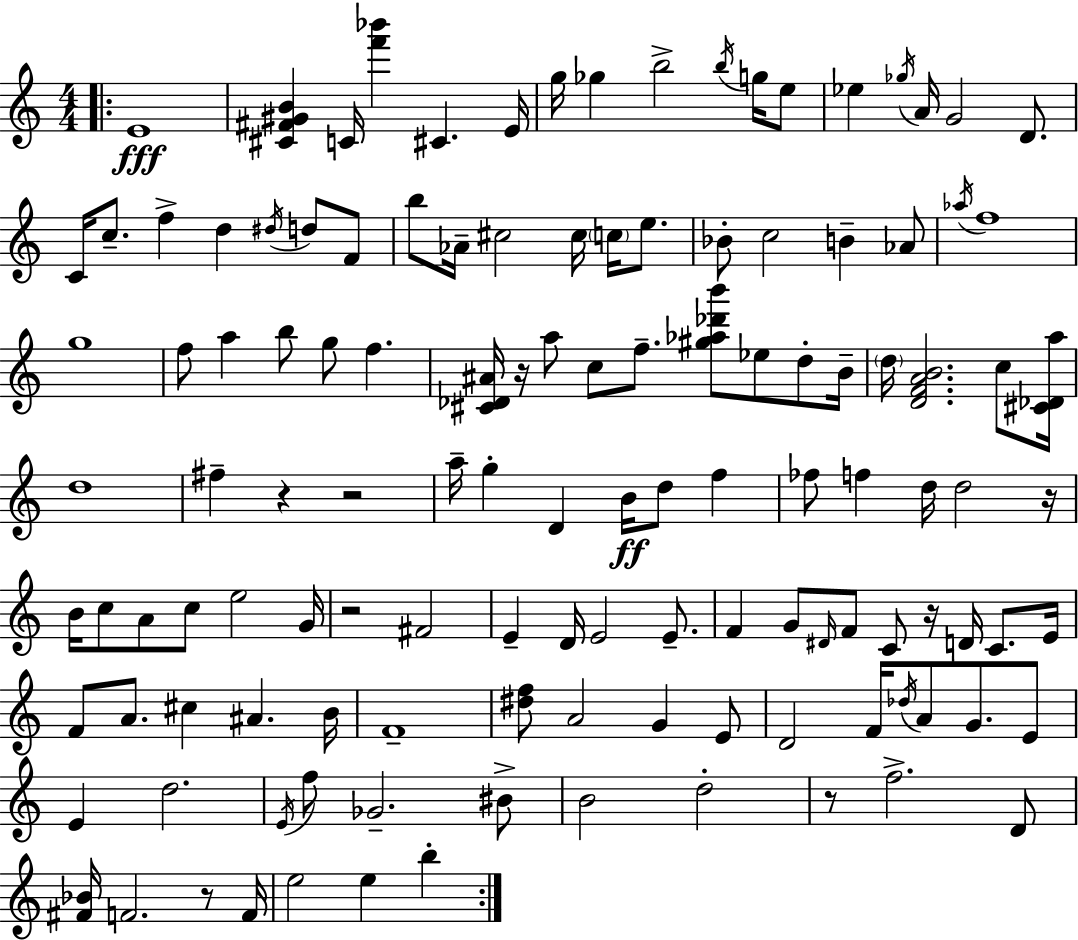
E4/w [C#4,F#4,G#4,B4]/q C4/s [F6,Bb6]/q C#4/q. E4/s G5/s Gb5/q B5/h {B5/s} G5/s E5/e Eb5/q {Gb5/s} A4/s G4/h D4/e. C4/s C5/e. F5/q D5/q {D#5/s} D5/e F4/e B5/e Ab4/s C#5/h C#5/s C5/s E5/e. Bb4/e C5/h B4/q Ab4/e {Ab5/s} F5/w G5/w F5/e A5/q B5/e G5/e F5/q. [C#4,Db4,A#4]/s R/s A5/e C5/e F5/e. [G#5,Ab5,Db6,B6]/e Eb5/e D5/e B4/s D5/s [D4,F4,A4,B4]/h. C5/e [C#4,Db4,A5]/s D5/w F#5/q R/q R/h A5/s G5/q D4/q B4/s D5/e F5/q Fb5/e F5/q D5/s D5/h R/s B4/s C5/e A4/e C5/e E5/h G4/s R/h F#4/h E4/q D4/s E4/h E4/e. F4/q G4/e {D#4/s} F4/e C4/e R/s D4/s C4/e. E4/s F4/e A4/e. C#5/q A#4/q. B4/s F4/w [D#5,F5]/e A4/h G4/q E4/e D4/h F4/s {Db5/s} A4/e G4/e. E4/e E4/q D5/h. {E4/s} F5/e Gb4/h. B#4/e B4/h D5/h R/e F5/h. D4/e [F#4,Bb4]/s F4/h. R/e F4/s E5/h E5/q B5/q